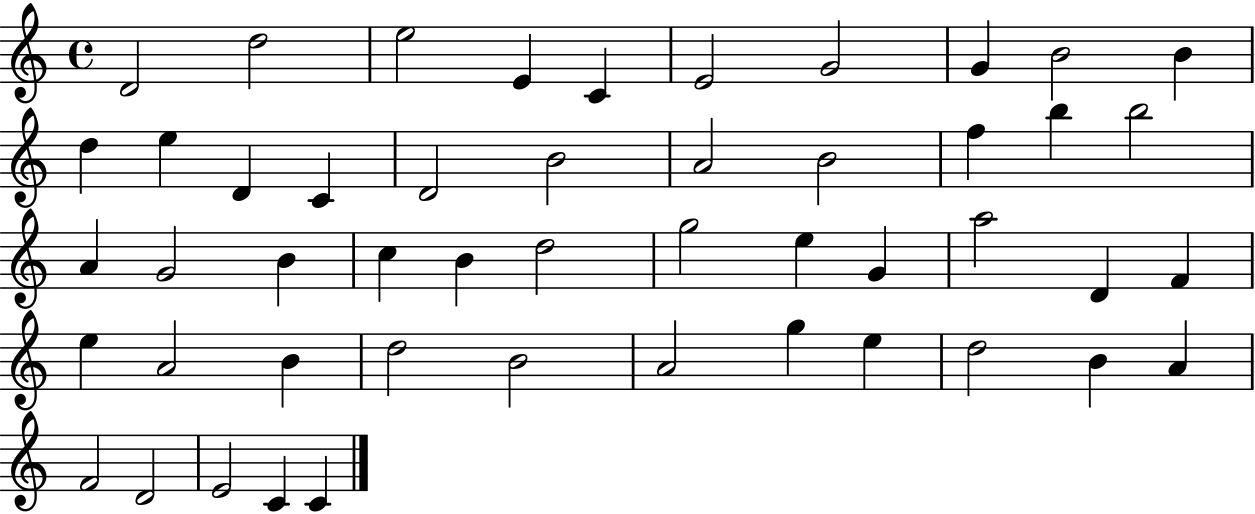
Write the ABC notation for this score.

X:1
T:
M:C
L:1/8
K:C
D4 d4 | e4 E2 C2 | E4 G4 | G2 B4 B2 |
d2 e2 D2 C2 | D4 B4 | A4 B4 | f2 b2 b4 |
A2 G4 B2 | c2 B2 d4 | g4 e2 G2 | a4 D2 F2 |
e2 A4 B2 | d4 B4 | A4 g2 e2 | d4 B2 A2 |
F4 D4 | E4 C2 C2 |]